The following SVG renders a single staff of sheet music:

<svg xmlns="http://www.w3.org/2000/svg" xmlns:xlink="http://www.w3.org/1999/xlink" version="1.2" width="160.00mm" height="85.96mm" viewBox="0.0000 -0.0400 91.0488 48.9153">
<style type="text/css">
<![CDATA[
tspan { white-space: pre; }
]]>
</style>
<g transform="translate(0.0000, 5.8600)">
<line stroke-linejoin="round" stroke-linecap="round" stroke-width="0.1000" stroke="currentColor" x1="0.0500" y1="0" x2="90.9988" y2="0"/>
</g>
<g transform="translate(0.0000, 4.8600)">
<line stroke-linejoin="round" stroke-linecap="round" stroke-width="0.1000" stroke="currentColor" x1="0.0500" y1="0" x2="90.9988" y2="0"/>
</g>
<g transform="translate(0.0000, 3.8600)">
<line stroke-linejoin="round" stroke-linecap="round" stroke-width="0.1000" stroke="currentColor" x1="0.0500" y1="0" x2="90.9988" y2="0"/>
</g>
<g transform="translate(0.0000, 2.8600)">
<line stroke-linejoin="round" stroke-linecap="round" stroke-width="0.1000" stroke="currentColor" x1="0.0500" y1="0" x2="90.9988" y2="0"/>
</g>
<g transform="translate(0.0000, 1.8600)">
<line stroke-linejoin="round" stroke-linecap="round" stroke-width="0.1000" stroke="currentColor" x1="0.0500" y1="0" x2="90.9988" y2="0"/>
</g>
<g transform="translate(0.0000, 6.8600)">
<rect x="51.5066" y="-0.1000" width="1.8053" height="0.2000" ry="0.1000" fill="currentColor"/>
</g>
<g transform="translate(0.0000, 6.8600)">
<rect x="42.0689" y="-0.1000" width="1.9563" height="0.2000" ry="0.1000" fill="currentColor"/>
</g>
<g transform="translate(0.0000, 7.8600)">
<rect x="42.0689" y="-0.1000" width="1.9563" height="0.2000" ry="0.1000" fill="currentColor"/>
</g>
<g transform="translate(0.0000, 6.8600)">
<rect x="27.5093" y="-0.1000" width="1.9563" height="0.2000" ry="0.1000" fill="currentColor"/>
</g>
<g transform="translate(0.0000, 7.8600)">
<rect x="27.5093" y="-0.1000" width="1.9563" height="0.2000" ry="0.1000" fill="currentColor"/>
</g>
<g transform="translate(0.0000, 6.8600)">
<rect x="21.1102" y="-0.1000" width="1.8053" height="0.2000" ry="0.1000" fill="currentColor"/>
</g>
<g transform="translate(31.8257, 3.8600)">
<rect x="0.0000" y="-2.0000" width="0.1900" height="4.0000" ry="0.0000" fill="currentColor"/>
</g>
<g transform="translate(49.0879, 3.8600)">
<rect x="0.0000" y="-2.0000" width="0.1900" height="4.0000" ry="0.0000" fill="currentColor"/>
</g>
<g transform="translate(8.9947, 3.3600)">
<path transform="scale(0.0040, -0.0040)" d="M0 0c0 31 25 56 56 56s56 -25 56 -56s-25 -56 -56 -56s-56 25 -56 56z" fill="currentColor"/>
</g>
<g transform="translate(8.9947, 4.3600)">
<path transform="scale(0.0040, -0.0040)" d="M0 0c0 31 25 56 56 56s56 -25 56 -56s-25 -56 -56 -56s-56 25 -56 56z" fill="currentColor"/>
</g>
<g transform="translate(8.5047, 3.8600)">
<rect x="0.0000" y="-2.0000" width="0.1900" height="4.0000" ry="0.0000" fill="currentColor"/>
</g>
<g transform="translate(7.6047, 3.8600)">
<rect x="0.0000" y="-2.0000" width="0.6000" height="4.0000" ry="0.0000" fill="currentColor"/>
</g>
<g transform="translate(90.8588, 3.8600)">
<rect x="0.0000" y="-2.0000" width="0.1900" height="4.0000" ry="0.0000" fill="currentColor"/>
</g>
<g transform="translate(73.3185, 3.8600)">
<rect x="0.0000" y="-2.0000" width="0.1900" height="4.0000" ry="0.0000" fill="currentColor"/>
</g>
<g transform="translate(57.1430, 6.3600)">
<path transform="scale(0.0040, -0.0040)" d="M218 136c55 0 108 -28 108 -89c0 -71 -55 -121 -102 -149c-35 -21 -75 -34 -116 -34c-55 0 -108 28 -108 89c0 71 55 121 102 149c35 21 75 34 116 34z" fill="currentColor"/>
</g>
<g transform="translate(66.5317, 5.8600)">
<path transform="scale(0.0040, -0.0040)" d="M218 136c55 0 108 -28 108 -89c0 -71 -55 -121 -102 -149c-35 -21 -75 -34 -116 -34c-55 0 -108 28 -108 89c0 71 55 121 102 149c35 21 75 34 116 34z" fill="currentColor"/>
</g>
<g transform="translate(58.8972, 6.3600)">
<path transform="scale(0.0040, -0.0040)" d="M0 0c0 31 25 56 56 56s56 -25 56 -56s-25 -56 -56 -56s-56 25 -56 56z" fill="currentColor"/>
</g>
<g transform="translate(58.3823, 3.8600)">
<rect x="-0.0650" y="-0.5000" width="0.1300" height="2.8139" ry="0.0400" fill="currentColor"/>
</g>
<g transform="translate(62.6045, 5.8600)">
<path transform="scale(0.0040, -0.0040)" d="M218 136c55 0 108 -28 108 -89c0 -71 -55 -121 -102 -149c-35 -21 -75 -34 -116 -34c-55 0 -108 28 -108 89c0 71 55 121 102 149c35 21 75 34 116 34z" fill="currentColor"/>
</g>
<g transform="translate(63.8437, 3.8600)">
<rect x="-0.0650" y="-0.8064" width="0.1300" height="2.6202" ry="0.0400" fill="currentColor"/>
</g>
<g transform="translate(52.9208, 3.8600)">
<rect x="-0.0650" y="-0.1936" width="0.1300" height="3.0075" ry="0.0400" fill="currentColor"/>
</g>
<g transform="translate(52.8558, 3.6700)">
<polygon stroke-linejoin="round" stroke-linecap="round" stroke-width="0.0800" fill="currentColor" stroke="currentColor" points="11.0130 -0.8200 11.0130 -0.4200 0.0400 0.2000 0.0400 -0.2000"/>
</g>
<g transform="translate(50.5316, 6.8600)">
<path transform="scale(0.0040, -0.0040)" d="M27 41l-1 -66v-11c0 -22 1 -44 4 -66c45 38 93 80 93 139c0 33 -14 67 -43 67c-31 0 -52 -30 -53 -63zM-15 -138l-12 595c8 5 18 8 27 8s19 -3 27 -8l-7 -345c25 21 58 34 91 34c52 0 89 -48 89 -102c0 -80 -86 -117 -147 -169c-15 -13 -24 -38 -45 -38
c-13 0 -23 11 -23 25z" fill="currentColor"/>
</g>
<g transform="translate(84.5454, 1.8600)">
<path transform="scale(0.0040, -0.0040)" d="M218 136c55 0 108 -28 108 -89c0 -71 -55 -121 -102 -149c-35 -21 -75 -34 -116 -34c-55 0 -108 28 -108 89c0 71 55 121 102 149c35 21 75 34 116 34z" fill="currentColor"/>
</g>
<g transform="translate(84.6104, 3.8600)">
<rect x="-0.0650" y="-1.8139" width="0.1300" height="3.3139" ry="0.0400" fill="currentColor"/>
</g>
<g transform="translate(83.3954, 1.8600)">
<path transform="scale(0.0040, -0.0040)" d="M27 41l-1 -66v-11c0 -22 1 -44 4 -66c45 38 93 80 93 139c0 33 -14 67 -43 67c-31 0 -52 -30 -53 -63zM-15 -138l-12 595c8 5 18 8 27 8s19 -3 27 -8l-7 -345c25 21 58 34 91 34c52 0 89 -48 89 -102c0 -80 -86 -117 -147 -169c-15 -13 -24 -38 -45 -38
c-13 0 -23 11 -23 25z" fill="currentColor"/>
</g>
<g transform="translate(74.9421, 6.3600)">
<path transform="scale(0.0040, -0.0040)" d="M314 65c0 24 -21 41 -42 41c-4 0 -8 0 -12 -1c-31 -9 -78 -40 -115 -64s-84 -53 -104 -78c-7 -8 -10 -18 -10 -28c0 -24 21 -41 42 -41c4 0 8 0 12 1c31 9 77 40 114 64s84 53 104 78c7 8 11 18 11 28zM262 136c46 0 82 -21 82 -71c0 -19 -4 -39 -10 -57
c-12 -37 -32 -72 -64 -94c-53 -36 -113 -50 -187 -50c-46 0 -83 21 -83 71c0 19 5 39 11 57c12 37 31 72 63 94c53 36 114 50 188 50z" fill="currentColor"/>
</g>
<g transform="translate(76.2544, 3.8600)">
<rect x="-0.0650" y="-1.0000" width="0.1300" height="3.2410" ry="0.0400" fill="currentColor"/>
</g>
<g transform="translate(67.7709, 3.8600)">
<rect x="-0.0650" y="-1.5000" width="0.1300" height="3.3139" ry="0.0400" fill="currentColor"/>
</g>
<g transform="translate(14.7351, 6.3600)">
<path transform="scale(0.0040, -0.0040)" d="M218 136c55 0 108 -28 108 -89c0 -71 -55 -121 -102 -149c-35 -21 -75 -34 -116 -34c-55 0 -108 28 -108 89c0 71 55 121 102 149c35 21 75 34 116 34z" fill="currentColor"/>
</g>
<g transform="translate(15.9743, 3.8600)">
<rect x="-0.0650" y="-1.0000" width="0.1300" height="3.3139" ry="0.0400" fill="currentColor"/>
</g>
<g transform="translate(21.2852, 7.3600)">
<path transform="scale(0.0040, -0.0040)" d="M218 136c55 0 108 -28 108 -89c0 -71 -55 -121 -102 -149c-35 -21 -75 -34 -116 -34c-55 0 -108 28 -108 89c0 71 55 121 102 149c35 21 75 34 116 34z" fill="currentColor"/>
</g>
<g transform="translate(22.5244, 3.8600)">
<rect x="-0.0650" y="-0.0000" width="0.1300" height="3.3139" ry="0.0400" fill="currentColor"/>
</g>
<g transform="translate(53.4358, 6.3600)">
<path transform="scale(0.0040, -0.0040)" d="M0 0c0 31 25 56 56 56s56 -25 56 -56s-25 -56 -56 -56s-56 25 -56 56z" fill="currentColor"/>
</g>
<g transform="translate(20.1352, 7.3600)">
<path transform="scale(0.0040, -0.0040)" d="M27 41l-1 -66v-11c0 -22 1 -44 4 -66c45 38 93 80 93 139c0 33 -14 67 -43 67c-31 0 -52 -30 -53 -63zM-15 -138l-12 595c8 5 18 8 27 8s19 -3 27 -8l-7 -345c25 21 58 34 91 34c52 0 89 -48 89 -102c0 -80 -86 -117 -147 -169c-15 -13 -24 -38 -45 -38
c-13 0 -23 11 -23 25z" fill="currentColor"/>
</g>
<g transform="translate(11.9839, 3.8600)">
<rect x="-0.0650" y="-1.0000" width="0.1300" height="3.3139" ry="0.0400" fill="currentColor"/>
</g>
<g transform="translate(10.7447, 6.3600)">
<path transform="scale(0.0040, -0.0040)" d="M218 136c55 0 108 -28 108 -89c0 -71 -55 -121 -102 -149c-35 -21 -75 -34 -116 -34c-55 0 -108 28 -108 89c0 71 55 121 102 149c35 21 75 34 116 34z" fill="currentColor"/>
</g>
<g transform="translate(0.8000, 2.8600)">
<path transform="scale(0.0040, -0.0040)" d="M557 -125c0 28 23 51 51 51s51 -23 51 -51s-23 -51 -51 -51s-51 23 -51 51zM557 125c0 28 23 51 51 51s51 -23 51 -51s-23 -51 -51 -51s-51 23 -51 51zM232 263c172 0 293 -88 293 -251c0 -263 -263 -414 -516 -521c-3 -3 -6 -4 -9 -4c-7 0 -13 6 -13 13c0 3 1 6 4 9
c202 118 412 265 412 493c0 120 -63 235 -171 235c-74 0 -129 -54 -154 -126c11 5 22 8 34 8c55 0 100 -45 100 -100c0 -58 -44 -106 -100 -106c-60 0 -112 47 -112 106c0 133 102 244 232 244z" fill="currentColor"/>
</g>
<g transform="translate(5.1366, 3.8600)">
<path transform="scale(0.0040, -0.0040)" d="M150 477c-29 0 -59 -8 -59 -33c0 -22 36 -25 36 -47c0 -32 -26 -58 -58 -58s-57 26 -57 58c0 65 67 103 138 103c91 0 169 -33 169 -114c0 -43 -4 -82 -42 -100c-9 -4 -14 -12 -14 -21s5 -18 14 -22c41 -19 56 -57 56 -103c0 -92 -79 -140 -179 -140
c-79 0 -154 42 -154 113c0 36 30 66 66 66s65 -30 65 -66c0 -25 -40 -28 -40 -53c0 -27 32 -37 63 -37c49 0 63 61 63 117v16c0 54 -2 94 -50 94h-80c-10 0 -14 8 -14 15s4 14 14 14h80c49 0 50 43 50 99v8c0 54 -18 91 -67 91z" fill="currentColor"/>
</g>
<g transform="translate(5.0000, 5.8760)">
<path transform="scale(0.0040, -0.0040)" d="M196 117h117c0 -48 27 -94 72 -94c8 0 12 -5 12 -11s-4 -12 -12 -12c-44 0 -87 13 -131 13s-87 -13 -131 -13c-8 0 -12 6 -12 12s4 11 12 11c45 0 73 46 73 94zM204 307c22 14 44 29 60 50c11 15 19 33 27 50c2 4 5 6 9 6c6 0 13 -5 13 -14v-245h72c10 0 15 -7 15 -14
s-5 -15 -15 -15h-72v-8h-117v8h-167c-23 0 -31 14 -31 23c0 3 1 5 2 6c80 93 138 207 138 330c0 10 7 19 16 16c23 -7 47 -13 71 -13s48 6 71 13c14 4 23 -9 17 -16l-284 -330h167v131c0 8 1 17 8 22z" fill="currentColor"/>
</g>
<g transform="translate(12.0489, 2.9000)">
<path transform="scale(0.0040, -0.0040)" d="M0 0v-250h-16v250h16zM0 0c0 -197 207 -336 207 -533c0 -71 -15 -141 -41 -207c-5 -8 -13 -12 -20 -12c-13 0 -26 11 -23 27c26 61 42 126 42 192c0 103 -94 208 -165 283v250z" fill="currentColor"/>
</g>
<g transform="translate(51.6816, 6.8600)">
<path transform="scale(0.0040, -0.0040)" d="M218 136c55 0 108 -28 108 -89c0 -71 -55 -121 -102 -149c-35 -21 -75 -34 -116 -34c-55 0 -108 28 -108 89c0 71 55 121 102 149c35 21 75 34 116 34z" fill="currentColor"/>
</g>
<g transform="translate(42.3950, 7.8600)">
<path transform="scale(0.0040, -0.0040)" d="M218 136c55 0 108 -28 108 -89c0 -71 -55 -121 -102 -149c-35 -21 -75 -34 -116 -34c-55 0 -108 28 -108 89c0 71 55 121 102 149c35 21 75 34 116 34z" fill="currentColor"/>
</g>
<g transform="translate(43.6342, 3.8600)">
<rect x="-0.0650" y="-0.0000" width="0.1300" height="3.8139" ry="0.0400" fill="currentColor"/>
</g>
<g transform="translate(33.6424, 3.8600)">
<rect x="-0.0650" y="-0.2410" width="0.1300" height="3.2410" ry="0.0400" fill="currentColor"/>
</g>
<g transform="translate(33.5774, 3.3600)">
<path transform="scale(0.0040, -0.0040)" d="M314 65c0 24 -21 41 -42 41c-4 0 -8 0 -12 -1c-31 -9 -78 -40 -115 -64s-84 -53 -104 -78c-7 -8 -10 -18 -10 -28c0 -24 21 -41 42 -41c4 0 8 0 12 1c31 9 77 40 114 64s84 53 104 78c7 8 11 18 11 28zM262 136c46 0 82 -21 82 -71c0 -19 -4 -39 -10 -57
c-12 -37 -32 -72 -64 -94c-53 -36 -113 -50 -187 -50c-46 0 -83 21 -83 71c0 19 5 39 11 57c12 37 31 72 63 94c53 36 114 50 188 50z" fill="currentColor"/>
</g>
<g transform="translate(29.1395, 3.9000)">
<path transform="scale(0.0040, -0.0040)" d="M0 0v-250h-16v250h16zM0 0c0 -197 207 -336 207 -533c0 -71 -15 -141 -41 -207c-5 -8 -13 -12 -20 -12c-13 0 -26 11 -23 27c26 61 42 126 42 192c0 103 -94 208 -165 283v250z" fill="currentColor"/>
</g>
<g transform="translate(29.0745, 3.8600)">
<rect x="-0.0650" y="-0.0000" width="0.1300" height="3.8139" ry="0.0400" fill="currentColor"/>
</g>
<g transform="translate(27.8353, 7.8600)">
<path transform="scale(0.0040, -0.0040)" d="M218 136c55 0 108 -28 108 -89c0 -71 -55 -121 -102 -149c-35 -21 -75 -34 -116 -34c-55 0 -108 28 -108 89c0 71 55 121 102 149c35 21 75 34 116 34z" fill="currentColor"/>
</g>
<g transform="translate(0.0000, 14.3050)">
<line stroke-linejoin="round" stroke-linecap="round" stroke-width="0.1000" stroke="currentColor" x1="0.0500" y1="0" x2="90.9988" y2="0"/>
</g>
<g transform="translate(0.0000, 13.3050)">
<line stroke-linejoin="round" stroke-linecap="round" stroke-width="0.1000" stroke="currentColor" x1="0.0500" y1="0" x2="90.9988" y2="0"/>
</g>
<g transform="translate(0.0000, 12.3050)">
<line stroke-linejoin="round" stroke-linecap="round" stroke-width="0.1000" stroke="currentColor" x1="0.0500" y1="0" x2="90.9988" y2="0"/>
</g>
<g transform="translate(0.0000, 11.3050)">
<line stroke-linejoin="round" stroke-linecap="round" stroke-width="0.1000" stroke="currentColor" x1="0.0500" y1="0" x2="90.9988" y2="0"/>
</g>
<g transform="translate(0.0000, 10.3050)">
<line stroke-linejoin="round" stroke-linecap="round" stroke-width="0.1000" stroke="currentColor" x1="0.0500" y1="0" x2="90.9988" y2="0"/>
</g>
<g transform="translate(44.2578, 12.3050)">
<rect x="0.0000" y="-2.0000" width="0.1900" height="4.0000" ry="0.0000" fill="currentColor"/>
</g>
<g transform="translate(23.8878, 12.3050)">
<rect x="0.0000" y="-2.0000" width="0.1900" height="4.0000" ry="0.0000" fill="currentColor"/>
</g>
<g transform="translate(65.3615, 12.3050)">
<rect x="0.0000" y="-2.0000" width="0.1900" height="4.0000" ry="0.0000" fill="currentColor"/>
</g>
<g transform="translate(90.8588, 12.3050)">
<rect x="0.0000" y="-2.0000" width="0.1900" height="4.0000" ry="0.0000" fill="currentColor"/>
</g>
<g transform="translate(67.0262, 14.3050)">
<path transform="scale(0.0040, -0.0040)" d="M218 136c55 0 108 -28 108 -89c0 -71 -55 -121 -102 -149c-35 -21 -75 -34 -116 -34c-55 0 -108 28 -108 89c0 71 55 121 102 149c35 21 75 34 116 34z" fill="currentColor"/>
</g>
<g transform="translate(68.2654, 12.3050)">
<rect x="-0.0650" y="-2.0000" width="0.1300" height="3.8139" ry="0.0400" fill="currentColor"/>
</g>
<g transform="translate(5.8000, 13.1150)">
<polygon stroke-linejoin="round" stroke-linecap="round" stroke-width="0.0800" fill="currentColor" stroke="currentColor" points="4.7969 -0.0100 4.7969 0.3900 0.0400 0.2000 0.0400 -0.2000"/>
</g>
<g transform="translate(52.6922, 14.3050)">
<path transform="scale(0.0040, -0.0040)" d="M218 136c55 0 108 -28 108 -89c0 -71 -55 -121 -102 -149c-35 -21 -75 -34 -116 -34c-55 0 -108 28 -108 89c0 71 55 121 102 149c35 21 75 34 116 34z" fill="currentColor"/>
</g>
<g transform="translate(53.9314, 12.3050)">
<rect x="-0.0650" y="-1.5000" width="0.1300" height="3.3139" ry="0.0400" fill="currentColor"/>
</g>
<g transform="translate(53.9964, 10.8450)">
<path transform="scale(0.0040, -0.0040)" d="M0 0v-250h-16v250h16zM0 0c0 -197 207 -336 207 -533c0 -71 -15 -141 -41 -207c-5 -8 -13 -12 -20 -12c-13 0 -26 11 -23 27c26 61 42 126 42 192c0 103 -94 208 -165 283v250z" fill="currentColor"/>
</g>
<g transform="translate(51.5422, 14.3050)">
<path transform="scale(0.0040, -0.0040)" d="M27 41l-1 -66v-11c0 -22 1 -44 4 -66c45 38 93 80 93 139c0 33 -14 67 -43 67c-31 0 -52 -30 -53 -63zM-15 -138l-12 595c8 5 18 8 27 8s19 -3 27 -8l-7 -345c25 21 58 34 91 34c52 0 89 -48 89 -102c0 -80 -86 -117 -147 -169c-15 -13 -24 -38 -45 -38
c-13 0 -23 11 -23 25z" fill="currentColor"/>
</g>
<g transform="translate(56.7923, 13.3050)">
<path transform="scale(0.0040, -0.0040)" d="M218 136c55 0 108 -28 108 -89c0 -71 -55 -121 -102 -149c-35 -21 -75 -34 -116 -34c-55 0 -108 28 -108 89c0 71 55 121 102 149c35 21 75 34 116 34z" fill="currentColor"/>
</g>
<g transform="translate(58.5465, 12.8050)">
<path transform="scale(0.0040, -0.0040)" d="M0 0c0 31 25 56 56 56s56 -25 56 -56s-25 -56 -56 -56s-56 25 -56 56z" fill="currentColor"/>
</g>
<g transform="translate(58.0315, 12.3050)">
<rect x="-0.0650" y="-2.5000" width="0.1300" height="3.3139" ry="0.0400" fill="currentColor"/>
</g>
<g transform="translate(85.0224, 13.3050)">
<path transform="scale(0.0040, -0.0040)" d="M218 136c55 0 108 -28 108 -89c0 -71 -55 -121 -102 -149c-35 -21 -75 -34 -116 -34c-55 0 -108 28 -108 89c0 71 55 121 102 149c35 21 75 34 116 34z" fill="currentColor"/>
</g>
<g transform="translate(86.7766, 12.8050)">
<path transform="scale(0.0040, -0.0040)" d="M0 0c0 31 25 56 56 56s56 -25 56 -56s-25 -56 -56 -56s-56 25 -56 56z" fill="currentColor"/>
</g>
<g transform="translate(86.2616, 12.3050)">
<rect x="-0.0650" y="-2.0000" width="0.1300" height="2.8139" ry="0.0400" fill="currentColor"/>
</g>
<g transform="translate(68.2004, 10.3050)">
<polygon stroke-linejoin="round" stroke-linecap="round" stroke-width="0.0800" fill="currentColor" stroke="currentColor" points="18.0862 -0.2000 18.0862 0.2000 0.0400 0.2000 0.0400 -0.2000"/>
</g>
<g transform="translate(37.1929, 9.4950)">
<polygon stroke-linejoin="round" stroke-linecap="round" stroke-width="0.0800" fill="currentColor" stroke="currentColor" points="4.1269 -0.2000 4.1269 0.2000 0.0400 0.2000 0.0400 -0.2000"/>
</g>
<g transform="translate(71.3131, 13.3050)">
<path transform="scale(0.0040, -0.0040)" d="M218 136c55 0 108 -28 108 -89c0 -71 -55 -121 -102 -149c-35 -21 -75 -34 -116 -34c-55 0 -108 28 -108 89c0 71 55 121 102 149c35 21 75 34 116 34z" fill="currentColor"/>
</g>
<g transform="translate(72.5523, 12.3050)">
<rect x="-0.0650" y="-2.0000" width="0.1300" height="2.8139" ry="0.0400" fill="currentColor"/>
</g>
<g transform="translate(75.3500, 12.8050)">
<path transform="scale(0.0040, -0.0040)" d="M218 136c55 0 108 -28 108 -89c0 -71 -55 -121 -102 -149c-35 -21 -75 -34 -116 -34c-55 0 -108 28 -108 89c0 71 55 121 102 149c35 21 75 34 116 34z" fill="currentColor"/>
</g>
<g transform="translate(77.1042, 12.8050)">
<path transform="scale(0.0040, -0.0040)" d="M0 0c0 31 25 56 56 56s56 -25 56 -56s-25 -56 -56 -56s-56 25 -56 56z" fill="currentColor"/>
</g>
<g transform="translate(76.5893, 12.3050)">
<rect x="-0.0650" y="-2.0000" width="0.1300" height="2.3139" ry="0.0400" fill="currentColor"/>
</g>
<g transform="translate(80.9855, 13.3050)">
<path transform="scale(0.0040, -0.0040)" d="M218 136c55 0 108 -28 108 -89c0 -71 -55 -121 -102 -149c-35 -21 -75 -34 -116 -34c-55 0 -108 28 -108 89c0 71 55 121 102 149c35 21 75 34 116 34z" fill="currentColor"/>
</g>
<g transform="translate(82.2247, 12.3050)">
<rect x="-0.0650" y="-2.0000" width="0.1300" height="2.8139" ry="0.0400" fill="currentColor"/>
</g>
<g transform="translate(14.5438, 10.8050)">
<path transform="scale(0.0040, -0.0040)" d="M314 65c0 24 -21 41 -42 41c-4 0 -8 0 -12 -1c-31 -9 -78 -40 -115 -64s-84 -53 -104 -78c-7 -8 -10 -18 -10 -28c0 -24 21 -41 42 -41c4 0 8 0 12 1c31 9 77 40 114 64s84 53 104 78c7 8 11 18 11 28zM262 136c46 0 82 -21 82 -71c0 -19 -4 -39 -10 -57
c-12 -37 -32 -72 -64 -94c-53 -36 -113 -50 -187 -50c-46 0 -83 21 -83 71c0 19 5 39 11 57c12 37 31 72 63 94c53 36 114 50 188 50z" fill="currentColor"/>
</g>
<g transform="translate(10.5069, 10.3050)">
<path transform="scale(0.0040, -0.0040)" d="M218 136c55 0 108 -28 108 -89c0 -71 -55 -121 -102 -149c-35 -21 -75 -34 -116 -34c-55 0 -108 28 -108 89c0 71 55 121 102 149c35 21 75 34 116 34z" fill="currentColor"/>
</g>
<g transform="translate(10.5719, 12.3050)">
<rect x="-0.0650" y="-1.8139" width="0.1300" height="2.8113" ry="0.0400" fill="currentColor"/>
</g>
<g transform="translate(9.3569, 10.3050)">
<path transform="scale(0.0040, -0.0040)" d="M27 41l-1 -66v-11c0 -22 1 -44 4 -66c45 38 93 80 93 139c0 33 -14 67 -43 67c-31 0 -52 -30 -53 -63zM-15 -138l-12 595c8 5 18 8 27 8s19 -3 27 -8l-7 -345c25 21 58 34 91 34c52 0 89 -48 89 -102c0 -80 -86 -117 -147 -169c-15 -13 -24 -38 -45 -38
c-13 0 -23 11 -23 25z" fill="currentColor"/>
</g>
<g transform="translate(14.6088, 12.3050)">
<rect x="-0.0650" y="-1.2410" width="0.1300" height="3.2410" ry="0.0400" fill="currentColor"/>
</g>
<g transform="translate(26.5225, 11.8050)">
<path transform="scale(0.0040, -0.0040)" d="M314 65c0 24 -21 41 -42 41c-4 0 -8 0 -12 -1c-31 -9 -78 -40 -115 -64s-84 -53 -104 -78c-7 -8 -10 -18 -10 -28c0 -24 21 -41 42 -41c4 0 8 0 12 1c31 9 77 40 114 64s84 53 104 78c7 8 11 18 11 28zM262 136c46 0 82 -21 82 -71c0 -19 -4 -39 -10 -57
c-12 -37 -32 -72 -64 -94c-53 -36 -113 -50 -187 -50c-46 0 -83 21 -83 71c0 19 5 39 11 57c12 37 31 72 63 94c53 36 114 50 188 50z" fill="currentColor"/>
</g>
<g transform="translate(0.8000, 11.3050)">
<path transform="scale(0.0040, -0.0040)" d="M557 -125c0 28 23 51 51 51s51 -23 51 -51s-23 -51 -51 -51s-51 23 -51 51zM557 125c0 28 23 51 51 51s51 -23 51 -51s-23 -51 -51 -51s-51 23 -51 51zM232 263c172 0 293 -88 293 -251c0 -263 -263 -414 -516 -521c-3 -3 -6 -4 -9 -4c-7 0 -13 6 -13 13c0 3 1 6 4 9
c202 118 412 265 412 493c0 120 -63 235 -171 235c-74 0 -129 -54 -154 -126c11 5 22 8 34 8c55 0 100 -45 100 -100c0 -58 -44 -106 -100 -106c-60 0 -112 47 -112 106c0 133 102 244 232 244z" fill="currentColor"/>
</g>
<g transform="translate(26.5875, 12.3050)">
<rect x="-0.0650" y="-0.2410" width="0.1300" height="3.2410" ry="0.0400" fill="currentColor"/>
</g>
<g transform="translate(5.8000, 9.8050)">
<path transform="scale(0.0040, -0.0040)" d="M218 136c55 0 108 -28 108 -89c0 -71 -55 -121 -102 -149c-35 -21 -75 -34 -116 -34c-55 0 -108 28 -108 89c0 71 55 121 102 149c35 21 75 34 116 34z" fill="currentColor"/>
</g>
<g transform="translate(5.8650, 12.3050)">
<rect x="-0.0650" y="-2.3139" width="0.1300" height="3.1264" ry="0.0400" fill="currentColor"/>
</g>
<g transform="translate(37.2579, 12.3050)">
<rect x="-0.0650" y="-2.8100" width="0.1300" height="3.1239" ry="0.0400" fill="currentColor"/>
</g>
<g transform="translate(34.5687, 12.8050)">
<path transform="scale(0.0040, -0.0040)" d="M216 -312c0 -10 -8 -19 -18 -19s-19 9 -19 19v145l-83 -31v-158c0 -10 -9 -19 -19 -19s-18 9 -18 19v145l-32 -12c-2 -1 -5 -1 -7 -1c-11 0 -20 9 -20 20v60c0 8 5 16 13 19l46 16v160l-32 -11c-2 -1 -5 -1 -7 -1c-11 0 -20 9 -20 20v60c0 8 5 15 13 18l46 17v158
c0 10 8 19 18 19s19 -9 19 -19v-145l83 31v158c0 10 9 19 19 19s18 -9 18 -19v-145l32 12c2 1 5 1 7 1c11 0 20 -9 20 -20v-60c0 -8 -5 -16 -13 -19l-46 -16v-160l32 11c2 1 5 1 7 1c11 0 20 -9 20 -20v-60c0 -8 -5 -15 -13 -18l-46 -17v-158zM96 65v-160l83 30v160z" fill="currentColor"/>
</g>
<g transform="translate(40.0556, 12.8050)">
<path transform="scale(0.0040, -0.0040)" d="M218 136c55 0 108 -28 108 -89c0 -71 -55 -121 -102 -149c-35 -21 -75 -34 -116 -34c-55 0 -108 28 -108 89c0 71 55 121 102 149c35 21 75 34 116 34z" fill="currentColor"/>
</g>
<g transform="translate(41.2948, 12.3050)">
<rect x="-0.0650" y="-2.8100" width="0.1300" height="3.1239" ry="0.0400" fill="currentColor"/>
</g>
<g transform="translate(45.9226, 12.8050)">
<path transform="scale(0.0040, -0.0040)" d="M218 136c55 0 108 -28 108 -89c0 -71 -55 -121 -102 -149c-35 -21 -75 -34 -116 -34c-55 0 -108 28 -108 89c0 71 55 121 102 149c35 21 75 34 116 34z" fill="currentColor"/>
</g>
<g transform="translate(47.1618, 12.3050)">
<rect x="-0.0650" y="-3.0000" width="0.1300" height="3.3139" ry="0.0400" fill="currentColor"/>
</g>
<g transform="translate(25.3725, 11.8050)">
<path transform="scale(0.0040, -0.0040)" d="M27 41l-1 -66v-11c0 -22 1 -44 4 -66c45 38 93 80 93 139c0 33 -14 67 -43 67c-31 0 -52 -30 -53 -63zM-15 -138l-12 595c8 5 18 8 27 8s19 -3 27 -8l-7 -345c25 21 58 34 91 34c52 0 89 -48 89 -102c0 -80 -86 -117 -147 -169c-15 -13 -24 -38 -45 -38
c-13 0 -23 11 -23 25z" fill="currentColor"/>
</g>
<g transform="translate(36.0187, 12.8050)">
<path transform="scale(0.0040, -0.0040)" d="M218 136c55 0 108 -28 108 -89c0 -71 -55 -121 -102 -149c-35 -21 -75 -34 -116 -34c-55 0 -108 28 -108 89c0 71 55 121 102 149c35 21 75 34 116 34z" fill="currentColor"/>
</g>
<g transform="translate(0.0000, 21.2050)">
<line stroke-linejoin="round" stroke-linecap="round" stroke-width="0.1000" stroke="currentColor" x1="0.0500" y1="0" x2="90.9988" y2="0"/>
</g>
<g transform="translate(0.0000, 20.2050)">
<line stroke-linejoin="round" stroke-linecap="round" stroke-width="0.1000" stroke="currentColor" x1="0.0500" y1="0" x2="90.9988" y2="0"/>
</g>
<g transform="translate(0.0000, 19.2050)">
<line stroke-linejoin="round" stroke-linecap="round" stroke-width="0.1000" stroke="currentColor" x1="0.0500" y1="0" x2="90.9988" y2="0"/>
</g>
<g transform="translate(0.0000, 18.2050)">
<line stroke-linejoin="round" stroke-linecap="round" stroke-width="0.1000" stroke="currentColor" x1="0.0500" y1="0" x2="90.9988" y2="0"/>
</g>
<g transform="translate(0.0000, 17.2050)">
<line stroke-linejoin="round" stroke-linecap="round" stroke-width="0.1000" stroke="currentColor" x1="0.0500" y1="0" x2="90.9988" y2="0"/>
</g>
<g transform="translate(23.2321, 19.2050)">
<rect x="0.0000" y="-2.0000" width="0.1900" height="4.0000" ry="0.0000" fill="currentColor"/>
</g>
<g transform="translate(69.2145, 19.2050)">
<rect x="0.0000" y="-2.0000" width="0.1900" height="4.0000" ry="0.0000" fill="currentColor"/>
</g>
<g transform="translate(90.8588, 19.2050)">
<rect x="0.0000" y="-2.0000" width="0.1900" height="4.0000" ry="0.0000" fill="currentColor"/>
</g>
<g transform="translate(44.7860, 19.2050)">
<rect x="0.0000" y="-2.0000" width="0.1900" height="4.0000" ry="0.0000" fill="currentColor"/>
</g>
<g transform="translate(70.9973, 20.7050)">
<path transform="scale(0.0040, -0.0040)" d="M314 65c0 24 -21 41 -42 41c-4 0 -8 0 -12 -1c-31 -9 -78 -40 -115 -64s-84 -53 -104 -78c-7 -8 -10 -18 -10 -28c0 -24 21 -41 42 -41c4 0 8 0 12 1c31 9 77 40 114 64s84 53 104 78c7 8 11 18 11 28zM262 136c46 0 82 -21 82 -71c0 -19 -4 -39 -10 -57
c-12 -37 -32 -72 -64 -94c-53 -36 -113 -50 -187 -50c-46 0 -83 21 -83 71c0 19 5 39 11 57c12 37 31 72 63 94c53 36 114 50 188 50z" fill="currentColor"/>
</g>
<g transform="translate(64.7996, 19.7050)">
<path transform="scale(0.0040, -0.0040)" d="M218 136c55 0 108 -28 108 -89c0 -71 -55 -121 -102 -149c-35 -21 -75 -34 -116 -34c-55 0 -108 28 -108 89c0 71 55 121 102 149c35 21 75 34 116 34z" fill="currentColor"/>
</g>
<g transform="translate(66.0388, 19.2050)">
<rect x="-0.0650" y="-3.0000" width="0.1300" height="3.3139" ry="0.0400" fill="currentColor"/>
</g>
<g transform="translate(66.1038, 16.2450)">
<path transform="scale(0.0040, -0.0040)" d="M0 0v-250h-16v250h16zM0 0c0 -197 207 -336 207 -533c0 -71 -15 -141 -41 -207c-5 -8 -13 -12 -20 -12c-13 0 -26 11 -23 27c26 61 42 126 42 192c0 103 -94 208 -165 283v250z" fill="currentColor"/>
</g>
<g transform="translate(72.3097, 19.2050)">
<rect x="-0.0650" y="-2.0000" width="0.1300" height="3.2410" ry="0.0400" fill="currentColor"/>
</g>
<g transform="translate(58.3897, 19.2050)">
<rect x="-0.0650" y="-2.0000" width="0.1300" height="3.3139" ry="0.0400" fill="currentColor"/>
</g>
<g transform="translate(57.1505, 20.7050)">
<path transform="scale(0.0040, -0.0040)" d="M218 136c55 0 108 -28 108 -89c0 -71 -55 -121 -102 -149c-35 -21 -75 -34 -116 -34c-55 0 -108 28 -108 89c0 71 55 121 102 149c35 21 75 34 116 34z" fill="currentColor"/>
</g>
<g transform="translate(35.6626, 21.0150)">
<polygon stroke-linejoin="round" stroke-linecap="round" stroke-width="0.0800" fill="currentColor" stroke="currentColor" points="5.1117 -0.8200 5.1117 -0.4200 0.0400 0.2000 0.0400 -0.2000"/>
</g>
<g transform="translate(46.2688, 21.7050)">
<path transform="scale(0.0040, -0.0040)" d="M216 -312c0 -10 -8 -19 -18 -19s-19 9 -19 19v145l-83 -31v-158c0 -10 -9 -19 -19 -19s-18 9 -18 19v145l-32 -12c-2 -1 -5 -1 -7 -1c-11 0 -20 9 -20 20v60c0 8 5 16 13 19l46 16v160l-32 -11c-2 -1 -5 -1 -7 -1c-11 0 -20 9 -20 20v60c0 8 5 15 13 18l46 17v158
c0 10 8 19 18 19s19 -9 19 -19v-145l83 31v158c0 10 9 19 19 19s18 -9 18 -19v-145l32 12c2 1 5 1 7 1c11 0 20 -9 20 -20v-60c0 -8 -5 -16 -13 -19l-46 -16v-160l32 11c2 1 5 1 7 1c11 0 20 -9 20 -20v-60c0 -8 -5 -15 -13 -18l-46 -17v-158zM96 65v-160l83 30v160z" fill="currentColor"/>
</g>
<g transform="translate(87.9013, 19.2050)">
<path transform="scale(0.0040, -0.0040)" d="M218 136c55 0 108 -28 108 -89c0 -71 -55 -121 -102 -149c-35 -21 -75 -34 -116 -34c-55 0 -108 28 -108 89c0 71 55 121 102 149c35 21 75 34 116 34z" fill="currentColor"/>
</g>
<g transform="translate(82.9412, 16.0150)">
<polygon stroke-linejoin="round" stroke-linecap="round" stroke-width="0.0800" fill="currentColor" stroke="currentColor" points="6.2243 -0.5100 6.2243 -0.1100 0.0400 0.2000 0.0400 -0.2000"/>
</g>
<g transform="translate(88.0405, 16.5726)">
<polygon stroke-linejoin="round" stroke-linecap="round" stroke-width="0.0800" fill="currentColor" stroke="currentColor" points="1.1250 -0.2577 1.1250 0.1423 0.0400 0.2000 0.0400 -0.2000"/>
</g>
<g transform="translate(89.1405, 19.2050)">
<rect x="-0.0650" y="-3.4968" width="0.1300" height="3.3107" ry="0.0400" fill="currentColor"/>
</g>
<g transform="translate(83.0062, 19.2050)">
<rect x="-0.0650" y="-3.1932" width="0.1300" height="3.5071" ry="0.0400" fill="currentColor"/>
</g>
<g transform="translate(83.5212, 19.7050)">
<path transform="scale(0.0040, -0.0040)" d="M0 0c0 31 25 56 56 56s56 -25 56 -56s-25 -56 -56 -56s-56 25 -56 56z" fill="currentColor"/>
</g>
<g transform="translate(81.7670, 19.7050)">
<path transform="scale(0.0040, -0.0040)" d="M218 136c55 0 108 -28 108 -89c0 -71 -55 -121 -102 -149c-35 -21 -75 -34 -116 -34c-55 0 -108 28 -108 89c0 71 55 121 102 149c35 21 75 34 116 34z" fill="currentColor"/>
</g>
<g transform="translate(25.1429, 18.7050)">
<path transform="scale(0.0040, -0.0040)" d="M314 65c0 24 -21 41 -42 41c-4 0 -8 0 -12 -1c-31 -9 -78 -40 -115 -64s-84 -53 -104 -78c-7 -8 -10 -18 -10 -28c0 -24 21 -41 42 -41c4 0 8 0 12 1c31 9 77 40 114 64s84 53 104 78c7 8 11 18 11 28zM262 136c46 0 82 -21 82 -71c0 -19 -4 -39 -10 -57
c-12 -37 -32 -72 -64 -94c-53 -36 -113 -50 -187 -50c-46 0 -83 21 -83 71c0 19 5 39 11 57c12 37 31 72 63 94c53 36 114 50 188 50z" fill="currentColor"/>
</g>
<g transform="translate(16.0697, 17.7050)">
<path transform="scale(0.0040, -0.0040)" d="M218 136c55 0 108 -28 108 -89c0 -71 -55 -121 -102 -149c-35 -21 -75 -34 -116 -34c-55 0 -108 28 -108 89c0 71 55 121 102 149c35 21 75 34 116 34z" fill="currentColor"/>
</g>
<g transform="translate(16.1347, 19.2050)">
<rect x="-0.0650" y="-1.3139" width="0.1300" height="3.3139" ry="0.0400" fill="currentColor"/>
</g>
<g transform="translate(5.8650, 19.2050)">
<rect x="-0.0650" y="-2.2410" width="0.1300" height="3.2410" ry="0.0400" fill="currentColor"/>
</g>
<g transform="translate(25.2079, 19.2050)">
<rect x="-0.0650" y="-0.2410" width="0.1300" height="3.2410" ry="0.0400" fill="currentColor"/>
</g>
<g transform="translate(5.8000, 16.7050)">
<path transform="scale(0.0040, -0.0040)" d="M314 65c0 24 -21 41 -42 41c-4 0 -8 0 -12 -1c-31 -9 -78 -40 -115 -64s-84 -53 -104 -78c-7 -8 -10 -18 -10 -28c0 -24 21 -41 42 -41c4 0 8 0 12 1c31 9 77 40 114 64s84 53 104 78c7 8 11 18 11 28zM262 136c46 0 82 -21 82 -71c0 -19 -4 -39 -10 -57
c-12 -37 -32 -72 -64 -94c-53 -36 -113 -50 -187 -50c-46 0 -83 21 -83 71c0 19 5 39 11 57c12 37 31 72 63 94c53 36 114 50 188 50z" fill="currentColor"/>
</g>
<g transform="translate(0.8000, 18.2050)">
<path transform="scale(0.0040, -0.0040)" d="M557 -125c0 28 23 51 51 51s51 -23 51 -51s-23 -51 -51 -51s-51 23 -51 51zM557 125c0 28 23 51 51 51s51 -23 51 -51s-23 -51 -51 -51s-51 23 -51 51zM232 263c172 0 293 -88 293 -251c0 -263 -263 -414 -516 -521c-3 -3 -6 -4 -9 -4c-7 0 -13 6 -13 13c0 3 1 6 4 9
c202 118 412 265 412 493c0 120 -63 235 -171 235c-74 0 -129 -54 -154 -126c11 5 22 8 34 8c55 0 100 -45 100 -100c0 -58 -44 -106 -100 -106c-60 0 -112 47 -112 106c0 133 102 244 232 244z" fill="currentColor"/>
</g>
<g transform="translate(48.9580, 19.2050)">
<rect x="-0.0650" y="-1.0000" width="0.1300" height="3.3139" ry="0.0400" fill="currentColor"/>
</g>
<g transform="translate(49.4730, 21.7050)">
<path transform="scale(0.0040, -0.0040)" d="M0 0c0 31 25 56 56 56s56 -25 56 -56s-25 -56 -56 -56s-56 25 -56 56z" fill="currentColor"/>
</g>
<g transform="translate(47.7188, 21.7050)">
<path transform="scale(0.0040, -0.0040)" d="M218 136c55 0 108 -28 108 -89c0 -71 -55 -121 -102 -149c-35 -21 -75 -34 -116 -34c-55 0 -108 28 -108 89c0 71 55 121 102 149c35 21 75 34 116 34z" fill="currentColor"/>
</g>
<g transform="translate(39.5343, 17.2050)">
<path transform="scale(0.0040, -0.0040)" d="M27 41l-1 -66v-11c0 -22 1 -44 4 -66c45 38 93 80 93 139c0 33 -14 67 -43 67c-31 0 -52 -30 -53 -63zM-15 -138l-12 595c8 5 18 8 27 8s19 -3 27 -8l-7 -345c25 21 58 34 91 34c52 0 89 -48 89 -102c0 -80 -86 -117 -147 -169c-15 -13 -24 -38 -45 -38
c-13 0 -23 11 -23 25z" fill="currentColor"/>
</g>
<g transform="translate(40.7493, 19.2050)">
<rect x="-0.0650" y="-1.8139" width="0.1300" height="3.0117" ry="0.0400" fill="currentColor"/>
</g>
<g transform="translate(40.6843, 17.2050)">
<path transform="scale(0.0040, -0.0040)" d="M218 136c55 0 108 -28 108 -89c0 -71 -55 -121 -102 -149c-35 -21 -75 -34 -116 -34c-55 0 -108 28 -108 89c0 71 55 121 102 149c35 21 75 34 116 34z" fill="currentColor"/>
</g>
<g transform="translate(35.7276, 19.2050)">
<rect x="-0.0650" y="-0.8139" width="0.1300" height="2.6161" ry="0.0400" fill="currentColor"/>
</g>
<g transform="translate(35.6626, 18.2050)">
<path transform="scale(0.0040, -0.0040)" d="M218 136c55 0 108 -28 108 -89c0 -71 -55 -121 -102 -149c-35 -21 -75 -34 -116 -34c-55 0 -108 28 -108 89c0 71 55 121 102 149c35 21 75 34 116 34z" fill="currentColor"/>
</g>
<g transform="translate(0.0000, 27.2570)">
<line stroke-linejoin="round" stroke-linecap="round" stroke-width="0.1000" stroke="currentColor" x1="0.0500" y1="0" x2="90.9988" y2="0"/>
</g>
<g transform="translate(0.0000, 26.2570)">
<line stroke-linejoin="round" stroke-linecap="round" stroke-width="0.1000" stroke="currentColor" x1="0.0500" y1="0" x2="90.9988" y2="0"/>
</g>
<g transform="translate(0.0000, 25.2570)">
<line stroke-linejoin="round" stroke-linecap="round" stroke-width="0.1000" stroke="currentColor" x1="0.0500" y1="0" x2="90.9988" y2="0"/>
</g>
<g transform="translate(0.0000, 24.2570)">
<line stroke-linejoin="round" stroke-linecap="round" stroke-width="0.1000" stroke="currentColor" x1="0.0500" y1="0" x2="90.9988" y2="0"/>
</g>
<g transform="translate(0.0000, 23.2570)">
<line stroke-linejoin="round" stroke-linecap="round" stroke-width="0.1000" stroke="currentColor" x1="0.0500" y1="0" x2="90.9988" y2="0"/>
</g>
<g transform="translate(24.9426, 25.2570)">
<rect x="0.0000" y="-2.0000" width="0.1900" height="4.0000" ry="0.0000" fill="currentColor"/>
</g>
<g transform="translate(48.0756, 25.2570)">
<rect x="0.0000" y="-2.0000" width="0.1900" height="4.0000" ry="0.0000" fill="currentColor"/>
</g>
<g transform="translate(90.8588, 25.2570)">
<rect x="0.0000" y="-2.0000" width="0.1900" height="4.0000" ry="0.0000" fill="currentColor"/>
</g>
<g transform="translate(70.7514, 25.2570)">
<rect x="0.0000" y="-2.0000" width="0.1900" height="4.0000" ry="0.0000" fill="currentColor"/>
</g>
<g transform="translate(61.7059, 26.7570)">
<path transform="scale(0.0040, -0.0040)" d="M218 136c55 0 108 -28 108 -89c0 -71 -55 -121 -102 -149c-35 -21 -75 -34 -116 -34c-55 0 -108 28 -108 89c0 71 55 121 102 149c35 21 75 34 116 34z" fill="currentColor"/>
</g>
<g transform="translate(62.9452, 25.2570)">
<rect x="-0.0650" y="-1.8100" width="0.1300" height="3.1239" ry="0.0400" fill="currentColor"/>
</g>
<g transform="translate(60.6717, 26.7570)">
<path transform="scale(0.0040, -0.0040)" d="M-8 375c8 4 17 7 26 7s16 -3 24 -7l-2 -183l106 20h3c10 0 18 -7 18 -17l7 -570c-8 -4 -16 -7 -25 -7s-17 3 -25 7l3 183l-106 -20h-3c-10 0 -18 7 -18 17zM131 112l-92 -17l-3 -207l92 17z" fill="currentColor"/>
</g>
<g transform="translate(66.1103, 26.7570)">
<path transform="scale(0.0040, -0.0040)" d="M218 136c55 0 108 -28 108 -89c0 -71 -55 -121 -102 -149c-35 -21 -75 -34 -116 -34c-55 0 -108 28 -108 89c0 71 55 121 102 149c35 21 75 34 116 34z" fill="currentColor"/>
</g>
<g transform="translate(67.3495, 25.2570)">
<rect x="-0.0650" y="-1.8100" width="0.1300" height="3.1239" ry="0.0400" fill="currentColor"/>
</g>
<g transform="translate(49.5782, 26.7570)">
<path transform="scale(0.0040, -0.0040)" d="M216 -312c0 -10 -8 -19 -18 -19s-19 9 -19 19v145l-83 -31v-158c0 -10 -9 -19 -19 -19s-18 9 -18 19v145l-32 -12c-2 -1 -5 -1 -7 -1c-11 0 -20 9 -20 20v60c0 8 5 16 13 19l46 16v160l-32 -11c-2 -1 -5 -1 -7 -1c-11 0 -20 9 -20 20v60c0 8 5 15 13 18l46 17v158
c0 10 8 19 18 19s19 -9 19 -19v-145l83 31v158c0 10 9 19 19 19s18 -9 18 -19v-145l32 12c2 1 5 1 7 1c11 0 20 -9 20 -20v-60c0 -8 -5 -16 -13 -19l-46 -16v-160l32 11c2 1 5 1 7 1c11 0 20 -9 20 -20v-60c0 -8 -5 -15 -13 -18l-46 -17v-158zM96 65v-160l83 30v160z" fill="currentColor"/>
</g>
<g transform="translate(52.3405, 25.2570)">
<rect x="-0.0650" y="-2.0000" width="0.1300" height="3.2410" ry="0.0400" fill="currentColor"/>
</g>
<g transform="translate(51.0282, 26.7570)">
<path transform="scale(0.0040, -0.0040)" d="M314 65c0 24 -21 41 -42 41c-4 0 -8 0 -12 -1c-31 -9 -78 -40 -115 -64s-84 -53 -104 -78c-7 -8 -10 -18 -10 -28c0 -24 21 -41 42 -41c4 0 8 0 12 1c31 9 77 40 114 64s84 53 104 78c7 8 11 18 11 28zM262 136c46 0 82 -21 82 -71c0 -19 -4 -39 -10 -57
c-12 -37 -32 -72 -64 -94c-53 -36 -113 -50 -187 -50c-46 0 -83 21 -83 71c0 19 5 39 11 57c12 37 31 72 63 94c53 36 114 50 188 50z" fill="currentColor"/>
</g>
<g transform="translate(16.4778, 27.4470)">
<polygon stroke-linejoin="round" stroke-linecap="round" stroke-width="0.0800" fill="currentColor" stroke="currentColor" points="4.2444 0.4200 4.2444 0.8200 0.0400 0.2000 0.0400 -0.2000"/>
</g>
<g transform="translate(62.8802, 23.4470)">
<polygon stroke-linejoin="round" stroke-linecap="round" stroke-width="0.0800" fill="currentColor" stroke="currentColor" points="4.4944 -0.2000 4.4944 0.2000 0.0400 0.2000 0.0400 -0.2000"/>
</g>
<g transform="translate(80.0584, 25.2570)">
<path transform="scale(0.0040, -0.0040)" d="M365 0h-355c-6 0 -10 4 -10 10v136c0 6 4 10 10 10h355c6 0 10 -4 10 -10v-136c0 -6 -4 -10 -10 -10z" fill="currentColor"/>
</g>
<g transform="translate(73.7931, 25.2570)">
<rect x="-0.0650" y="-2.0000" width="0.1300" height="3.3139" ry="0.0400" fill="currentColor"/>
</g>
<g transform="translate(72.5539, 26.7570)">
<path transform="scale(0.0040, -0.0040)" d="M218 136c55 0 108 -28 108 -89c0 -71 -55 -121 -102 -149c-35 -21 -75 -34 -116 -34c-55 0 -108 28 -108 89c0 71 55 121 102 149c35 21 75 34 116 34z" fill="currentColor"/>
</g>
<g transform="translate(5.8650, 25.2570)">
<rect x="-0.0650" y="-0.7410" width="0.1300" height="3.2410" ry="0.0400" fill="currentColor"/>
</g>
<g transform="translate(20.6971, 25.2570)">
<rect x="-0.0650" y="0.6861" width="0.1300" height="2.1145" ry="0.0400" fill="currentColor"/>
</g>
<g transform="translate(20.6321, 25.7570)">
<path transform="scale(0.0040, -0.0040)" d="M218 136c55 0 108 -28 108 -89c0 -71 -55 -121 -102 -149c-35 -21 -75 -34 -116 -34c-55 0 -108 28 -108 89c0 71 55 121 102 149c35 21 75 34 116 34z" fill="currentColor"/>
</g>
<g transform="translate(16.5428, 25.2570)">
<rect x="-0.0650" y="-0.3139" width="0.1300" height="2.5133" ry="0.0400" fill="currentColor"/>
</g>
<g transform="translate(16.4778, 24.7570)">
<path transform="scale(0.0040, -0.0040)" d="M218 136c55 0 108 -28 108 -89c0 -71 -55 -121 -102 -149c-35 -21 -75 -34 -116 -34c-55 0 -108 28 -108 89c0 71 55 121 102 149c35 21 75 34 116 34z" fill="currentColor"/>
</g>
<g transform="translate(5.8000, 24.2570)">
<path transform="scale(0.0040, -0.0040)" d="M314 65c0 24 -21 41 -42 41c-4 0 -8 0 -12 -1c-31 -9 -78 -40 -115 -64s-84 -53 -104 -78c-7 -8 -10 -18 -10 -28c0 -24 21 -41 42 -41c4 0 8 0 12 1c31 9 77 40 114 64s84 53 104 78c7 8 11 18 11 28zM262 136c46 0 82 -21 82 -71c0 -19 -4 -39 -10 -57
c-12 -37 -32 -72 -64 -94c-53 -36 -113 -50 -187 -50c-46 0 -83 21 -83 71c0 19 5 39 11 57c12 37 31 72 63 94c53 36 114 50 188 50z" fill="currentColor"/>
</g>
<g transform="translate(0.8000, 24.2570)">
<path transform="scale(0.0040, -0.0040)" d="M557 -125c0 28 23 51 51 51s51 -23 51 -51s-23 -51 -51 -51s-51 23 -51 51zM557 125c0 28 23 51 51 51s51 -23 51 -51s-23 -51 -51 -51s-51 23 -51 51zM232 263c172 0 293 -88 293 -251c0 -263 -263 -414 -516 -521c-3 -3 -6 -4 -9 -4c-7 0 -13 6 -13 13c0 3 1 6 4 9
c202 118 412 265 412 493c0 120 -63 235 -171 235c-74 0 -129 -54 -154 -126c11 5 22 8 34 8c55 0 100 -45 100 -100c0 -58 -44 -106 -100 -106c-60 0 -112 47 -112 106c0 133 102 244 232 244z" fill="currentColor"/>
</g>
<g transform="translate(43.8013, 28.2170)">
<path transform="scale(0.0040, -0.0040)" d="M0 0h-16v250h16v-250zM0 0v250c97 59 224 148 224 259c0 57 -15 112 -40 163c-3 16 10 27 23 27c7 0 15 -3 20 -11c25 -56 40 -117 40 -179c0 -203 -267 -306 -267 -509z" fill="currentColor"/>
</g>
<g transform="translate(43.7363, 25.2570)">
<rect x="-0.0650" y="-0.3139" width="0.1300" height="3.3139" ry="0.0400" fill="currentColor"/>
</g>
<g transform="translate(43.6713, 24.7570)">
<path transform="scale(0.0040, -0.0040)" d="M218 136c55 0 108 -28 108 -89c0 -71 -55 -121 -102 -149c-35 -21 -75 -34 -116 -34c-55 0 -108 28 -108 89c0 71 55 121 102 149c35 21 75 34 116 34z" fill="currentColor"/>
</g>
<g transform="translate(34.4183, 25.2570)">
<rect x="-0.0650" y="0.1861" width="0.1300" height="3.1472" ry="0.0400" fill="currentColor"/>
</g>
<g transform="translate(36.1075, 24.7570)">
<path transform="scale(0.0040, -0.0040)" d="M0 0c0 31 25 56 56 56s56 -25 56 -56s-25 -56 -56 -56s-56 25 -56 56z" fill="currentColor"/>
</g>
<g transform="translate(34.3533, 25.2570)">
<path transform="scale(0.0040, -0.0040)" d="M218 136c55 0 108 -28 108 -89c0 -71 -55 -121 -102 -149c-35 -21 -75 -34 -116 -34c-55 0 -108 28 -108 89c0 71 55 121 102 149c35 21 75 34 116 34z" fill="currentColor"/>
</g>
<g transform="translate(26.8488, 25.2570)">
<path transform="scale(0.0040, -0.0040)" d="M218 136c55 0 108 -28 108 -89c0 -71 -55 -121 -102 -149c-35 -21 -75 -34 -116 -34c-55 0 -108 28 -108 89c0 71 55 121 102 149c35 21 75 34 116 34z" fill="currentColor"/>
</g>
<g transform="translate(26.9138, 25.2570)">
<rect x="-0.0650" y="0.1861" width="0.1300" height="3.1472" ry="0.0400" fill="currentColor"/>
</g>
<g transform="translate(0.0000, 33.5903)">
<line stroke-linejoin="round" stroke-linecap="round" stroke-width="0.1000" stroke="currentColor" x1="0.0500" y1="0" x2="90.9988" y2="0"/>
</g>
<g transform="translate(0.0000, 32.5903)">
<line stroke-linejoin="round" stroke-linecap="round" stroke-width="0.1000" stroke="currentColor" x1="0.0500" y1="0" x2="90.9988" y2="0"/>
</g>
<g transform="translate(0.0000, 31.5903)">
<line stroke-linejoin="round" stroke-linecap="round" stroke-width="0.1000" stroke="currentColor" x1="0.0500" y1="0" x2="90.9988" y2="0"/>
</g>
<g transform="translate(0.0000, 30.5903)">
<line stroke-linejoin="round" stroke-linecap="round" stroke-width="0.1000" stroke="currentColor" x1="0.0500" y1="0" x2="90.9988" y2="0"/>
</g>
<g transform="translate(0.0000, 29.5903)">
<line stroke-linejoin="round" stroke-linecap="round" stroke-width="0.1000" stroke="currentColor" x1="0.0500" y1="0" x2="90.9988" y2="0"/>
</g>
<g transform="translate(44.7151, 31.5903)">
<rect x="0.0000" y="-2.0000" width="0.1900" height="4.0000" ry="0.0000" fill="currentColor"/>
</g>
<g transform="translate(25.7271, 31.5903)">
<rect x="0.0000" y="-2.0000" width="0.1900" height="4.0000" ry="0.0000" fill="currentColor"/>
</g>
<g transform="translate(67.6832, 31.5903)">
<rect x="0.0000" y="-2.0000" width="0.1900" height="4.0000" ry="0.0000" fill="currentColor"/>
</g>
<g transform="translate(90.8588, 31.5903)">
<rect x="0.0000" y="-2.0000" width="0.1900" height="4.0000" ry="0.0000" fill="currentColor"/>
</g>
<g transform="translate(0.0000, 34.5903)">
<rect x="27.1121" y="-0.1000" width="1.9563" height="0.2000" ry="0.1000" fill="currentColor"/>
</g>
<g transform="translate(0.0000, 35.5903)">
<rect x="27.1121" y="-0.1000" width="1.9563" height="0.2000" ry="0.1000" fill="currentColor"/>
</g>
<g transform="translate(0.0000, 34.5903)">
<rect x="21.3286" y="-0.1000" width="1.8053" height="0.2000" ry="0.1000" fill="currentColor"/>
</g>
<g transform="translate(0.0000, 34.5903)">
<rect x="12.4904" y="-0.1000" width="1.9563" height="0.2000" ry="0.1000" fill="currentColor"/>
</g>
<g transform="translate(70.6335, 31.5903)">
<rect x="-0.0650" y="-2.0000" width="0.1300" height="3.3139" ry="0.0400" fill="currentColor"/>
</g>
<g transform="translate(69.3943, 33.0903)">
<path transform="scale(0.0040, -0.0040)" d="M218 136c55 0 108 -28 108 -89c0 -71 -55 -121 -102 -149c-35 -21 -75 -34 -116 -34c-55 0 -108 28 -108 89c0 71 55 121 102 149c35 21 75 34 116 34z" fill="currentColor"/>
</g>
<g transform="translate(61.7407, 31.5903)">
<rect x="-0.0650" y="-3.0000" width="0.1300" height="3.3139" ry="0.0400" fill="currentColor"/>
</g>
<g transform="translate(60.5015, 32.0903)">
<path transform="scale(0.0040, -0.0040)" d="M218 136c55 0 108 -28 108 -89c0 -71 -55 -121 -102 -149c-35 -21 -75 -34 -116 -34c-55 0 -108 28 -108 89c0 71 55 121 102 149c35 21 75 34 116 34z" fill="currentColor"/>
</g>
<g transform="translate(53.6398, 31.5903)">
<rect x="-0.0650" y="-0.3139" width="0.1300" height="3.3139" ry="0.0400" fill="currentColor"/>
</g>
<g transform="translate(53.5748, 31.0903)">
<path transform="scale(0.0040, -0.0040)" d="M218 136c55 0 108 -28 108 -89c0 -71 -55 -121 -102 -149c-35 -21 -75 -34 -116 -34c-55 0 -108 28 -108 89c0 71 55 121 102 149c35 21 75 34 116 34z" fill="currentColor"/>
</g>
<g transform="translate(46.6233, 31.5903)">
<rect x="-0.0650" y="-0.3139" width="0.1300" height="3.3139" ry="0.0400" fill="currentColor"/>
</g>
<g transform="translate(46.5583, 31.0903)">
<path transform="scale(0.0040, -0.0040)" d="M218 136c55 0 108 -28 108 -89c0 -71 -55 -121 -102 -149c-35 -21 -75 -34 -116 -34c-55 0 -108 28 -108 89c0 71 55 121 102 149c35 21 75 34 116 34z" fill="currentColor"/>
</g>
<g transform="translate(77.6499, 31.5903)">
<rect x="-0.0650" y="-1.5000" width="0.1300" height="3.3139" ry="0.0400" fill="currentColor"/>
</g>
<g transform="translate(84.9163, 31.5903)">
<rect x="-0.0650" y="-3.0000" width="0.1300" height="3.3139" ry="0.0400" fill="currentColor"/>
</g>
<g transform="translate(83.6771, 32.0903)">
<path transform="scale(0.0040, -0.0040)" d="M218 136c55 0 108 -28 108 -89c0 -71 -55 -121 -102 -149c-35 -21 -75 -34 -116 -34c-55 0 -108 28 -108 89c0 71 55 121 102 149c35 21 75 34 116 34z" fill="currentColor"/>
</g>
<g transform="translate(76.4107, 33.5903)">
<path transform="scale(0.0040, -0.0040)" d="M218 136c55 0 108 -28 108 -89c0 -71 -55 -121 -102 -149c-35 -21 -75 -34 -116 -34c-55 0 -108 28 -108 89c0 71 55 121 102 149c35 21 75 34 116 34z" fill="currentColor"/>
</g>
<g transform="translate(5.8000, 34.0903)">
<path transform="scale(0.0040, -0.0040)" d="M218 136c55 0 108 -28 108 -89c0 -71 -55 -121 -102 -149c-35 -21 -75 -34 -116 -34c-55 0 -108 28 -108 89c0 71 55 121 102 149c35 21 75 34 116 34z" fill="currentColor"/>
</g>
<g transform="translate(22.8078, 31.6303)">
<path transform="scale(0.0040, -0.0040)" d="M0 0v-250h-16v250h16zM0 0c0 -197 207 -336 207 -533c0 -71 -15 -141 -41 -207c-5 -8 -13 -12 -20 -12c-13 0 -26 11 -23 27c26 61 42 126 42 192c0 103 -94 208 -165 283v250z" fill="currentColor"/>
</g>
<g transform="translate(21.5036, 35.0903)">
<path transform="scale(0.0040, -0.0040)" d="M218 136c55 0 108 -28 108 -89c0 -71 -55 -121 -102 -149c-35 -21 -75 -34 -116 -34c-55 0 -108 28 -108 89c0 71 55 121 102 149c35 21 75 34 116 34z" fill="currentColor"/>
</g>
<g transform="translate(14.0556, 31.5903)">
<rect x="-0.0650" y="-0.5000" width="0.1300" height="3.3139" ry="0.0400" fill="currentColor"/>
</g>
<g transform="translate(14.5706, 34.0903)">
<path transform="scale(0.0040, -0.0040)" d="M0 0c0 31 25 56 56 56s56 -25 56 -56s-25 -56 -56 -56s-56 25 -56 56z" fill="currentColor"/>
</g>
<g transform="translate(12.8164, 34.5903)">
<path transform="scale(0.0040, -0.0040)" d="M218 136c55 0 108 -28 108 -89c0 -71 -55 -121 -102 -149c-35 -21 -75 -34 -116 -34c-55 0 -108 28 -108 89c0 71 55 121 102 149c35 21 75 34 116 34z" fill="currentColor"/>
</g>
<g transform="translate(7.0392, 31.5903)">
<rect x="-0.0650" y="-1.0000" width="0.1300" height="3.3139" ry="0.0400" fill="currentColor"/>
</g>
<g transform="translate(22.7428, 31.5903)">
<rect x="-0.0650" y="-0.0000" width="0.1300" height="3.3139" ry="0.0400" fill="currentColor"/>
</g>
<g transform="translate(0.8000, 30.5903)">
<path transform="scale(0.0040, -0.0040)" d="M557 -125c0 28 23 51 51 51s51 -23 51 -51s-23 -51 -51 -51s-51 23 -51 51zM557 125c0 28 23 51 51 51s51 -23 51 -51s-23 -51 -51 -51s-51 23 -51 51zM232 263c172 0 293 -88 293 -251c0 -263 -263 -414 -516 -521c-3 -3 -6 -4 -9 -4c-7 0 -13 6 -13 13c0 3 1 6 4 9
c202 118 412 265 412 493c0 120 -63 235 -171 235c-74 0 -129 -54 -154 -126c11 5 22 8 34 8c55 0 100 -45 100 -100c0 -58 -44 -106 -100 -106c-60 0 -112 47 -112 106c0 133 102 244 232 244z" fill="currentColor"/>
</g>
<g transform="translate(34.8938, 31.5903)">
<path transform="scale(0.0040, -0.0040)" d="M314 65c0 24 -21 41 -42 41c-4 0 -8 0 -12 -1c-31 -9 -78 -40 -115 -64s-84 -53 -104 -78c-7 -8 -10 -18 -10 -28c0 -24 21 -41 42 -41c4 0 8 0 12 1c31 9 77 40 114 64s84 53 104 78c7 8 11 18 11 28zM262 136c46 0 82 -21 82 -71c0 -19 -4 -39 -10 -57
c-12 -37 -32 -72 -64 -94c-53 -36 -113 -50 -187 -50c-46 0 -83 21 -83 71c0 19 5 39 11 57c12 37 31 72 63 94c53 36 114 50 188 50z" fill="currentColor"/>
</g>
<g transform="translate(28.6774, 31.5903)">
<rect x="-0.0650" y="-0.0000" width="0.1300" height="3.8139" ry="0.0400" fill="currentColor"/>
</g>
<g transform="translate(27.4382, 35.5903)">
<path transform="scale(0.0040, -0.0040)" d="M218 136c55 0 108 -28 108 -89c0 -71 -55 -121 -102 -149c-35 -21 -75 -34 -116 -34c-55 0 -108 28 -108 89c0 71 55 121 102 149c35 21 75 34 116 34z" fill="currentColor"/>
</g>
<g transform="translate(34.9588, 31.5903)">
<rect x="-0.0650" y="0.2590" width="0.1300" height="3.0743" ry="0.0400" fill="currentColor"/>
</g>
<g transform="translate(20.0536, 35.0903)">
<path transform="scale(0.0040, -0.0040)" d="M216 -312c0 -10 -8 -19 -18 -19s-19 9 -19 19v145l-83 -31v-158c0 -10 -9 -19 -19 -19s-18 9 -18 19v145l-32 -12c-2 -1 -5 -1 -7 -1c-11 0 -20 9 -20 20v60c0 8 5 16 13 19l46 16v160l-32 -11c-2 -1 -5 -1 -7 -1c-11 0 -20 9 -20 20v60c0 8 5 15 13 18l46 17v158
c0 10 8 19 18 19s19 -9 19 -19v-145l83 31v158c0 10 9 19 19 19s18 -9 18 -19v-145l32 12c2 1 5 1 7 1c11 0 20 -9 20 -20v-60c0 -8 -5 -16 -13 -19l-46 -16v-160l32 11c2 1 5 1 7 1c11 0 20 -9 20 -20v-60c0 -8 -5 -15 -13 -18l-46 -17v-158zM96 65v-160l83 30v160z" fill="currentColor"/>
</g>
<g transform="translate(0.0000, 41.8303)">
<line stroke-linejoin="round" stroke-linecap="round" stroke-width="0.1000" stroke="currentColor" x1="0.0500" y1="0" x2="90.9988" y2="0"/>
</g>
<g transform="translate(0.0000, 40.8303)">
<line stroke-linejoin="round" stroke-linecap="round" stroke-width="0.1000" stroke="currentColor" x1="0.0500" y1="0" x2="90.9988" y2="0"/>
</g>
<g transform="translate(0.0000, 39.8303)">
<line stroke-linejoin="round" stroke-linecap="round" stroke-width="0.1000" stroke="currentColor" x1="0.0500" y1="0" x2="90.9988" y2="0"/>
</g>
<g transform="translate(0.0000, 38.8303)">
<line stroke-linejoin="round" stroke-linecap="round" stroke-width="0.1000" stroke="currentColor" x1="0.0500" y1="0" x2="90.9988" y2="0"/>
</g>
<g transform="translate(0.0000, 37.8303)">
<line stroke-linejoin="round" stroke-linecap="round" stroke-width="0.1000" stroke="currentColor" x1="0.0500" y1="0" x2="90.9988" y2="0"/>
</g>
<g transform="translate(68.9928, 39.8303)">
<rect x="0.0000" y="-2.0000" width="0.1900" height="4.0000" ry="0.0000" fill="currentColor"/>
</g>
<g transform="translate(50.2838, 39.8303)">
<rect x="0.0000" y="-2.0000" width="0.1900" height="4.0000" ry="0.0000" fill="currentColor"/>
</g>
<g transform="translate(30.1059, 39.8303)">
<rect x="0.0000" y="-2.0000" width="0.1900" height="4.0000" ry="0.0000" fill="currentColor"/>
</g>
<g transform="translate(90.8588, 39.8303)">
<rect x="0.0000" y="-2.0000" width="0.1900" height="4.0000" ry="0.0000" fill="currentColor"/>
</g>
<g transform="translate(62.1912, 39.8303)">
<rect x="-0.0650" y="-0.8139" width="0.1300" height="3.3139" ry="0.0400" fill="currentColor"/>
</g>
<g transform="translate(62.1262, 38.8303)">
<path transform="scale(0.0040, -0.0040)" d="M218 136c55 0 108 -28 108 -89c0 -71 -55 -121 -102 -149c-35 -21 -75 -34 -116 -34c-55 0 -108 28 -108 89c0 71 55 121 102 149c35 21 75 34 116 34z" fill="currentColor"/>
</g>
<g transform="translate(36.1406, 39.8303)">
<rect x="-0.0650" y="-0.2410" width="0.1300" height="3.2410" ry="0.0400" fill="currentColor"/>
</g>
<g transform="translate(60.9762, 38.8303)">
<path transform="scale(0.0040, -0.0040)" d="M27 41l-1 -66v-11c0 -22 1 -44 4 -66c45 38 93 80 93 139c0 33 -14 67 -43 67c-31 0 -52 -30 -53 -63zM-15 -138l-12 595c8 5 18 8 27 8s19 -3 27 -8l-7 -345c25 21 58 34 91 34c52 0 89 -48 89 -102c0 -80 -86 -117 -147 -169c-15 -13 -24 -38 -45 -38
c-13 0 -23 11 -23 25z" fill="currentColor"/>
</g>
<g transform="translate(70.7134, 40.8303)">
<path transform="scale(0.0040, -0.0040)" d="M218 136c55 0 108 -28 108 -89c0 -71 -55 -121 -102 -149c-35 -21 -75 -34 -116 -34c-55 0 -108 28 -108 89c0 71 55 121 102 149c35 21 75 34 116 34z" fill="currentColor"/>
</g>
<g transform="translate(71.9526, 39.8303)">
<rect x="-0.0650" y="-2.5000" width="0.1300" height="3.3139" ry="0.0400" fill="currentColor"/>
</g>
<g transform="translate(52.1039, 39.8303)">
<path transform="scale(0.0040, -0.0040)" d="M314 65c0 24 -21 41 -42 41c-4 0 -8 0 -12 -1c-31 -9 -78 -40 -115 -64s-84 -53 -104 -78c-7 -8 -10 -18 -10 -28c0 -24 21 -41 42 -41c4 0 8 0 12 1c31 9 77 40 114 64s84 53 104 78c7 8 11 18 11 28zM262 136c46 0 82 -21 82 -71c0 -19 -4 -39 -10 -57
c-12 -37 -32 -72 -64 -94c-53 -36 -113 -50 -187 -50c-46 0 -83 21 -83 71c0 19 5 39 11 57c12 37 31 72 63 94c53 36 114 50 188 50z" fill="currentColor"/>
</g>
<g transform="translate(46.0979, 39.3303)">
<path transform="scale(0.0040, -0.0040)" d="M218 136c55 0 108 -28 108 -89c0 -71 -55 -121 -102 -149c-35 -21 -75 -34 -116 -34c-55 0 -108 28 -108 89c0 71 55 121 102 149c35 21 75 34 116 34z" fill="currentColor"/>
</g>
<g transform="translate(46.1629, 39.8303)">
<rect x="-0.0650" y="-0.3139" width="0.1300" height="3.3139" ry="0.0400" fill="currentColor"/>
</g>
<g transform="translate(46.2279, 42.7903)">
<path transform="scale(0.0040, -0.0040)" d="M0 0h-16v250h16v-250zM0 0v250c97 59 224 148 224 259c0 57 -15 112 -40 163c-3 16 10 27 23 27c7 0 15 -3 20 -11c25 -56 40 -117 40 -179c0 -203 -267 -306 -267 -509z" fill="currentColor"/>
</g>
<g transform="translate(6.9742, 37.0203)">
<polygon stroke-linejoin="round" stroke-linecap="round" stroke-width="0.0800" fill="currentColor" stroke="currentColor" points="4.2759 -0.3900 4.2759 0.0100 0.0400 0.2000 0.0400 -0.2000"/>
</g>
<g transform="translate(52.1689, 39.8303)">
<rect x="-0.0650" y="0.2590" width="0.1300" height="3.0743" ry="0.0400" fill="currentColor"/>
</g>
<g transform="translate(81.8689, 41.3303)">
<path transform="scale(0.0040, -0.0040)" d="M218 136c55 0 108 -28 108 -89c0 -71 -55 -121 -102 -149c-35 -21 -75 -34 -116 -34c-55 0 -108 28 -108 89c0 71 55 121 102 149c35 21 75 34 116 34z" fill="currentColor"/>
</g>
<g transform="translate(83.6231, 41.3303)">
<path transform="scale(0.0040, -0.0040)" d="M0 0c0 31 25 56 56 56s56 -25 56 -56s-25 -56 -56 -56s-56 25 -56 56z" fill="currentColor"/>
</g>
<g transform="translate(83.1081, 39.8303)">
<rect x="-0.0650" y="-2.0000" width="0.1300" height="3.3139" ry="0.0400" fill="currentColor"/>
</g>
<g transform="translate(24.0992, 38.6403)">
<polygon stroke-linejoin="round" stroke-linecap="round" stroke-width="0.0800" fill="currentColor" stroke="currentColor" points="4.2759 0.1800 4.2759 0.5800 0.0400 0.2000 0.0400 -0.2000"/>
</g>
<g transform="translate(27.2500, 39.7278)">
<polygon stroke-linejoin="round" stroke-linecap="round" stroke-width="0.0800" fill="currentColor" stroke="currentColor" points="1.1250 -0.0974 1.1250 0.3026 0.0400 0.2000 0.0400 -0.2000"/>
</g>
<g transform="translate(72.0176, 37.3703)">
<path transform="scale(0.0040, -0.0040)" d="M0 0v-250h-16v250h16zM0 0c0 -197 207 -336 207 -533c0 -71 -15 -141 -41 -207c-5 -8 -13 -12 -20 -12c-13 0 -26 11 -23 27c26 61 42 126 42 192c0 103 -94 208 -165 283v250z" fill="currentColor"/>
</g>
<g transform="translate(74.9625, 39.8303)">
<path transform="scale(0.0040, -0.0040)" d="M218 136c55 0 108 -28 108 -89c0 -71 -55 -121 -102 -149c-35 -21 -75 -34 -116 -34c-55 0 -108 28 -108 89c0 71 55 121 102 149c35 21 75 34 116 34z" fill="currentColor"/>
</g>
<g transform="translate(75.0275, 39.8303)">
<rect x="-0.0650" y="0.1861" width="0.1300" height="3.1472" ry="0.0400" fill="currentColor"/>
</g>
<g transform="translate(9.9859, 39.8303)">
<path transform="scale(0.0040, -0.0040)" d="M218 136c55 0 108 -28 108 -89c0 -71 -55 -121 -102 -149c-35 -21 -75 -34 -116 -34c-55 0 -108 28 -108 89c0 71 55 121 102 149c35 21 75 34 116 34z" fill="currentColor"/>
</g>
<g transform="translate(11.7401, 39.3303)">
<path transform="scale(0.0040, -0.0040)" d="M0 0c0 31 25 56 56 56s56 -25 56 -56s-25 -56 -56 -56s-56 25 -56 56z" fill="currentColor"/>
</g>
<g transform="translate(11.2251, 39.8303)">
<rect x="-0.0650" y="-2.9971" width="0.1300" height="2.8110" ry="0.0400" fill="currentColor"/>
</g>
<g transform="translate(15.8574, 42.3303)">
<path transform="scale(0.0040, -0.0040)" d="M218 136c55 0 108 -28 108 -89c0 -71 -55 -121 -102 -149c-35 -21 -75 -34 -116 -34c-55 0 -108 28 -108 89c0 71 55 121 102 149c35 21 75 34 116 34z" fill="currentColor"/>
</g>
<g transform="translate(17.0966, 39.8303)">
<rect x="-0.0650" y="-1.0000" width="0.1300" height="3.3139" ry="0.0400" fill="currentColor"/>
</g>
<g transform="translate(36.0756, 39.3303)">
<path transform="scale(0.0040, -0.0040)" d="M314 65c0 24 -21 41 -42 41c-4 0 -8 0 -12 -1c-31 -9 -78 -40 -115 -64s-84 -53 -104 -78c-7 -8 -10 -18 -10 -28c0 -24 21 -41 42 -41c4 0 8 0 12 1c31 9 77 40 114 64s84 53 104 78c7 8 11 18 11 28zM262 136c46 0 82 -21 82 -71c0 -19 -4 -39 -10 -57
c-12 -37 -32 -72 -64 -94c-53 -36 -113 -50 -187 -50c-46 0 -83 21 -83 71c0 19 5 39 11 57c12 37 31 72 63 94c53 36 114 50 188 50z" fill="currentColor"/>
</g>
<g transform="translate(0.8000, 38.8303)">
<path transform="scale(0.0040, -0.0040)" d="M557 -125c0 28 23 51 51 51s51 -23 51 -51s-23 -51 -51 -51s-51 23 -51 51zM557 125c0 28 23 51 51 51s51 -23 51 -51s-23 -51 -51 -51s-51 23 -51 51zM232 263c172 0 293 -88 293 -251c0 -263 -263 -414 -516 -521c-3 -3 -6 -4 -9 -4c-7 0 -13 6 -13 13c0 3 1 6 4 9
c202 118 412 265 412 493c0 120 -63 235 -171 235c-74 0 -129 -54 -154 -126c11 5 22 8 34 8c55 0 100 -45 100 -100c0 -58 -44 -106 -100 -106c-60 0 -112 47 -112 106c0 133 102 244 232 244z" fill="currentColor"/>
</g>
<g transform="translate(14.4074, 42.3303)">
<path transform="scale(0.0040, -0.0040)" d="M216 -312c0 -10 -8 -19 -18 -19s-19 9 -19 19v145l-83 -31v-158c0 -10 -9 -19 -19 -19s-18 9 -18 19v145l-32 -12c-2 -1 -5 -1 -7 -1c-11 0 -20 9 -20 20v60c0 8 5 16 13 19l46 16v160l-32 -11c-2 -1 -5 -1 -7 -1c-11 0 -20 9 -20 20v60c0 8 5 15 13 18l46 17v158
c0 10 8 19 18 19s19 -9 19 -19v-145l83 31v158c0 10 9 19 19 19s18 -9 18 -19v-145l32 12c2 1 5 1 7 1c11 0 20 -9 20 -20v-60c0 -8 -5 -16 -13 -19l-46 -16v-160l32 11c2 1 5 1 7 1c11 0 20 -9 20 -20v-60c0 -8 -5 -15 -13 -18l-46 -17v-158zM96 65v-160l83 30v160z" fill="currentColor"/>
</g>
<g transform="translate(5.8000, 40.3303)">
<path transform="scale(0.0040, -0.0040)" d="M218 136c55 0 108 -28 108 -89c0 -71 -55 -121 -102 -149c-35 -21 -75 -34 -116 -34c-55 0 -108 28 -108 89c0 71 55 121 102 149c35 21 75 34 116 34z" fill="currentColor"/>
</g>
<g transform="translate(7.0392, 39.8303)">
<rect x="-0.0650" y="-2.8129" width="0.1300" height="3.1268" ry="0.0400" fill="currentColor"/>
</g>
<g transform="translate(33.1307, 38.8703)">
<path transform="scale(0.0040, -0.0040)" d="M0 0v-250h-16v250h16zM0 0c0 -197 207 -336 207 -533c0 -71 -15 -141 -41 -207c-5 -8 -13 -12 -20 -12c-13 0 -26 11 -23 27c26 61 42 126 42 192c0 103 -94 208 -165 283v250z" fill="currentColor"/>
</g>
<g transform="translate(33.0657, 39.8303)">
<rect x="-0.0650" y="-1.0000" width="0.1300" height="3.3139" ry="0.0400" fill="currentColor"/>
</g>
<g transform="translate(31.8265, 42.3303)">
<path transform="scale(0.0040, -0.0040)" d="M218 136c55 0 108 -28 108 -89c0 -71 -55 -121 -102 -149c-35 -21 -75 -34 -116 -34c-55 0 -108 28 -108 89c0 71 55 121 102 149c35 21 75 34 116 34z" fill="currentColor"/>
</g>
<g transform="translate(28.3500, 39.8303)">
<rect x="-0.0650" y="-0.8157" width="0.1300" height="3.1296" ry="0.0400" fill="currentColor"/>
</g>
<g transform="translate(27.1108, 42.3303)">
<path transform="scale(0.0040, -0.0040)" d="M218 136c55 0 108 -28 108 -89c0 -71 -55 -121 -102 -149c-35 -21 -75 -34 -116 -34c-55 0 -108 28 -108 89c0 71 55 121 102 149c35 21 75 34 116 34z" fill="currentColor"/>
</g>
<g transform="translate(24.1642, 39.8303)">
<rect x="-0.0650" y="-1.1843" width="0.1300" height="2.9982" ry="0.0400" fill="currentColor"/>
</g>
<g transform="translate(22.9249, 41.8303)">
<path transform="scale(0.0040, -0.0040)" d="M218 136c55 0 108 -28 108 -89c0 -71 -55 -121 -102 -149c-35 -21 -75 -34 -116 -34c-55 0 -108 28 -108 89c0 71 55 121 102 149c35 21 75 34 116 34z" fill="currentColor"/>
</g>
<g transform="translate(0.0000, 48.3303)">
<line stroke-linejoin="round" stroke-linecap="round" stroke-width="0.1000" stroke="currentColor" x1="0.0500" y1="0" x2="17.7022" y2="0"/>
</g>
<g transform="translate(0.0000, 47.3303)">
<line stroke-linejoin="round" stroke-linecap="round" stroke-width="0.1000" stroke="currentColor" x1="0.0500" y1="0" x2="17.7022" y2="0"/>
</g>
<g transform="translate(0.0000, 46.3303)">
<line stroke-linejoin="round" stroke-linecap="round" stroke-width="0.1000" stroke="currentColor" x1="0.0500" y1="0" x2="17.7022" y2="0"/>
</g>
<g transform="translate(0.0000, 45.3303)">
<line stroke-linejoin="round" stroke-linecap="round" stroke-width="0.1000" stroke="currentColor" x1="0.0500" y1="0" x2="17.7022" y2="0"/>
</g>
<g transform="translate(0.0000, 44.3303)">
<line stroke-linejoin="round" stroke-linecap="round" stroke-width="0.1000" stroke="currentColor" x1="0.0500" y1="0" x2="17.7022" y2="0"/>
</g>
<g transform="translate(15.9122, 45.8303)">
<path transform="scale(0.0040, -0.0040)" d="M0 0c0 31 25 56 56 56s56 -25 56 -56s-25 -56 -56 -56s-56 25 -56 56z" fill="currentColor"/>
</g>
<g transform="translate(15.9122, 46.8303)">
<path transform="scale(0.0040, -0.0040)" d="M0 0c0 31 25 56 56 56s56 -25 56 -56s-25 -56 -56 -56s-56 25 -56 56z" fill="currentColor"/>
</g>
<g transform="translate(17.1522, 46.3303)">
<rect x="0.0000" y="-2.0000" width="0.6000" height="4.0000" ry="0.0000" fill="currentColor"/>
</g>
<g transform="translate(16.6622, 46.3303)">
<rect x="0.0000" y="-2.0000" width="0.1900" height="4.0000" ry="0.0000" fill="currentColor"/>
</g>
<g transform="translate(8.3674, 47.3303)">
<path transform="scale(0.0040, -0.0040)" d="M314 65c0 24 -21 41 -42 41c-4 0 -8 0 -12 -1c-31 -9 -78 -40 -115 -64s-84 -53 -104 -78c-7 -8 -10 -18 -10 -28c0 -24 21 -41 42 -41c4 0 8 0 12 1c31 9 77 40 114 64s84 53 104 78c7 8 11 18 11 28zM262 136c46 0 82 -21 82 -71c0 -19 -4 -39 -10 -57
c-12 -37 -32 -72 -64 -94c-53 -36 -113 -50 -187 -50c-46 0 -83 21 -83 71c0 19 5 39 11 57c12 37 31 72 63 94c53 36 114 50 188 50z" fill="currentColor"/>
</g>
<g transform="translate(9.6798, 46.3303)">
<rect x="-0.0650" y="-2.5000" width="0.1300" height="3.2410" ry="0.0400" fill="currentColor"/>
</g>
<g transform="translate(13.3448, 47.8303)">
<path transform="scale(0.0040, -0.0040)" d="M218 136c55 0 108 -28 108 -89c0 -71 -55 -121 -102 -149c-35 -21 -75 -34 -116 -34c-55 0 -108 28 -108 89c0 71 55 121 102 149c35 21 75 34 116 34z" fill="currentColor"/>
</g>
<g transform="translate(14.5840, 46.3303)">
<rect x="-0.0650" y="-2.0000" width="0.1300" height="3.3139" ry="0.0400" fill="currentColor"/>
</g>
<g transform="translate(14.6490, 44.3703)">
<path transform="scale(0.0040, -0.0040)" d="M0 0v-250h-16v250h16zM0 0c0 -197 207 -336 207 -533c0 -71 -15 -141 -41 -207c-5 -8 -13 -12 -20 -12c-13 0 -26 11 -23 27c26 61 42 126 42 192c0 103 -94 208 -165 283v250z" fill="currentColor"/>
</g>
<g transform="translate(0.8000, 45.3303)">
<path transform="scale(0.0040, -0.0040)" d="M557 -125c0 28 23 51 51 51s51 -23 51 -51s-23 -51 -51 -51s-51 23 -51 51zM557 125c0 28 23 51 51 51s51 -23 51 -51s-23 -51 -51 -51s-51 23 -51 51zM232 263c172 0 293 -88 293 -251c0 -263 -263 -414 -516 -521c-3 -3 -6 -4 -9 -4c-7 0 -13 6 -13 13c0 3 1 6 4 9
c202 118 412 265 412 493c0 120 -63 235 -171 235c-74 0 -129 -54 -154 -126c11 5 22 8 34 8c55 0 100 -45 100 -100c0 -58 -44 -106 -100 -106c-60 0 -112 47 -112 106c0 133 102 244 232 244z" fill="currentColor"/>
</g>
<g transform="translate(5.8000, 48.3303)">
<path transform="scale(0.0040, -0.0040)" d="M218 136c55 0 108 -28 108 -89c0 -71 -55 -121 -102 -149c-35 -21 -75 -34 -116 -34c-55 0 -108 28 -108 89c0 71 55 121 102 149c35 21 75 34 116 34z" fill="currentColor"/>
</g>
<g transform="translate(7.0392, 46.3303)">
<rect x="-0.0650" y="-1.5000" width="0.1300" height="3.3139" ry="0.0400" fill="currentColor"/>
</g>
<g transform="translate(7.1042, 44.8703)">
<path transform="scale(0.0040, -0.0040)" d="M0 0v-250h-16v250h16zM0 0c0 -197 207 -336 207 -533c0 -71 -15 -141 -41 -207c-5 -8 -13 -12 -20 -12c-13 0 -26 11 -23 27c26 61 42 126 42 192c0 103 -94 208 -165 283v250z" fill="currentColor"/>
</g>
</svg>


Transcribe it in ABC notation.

X:1
T:
M:3/4
L:1/8
K:C clef=bass
|: F,, F,,2 _D,,2 C,, | E,4 C,,2 | _E,,3/2 F,,3/2 G,, G,,2 | F,,4 _A,2 |
B, _A, G,4 | _E,4 ^C, ^C, | C,2 _G,, B,,3 | G,, B,, C,3/2 B,, B,,3/2 |
B,4 G,2 | E,4 F, _A, | ^F,,3 A,,2 C, | A,,4 C,3/2 D,/2 |
F,4 E, C, | D,2 D,3 E, | ^A,,4 =A,, =A,, | A,,2 z4 |
F,,2 E,,3 ^D,, | C,,2 D,4 | E,2 E,2 C,2 | A,,2 G,,2 C,2 |
C, D,3/2 ^F,,2 G,, ^F,,/2 | F,, E,4 E, | D,4 _F,2 | B,, D,2 A,,3 |
G,, B,,4 A,, :|